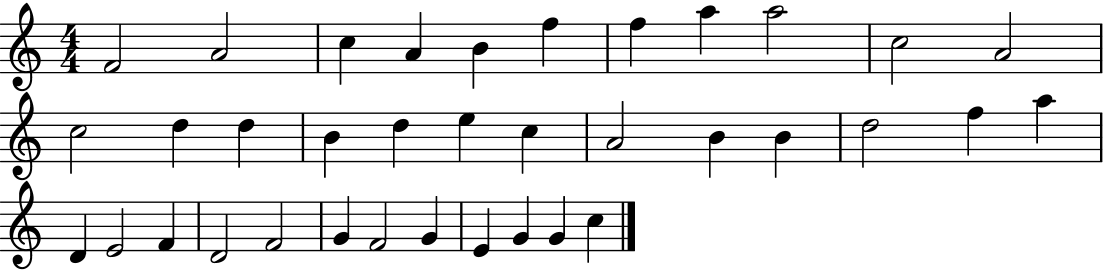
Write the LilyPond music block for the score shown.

{
  \clef treble
  \numericTimeSignature
  \time 4/4
  \key c \major
  f'2 a'2 | c''4 a'4 b'4 f''4 | f''4 a''4 a''2 | c''2 a'2 | \break c''2 d''4 d''4 | b'4 d''4 e''4 c''4 | a'2 b'4 b'4 | d''2 f''4 a''4 | \break d'4 e'2 f'4 | d'2 f'2 | g'4 f'2 g'4 | e'4 g'4 g'4 c''4 | \break \bar "|."
}